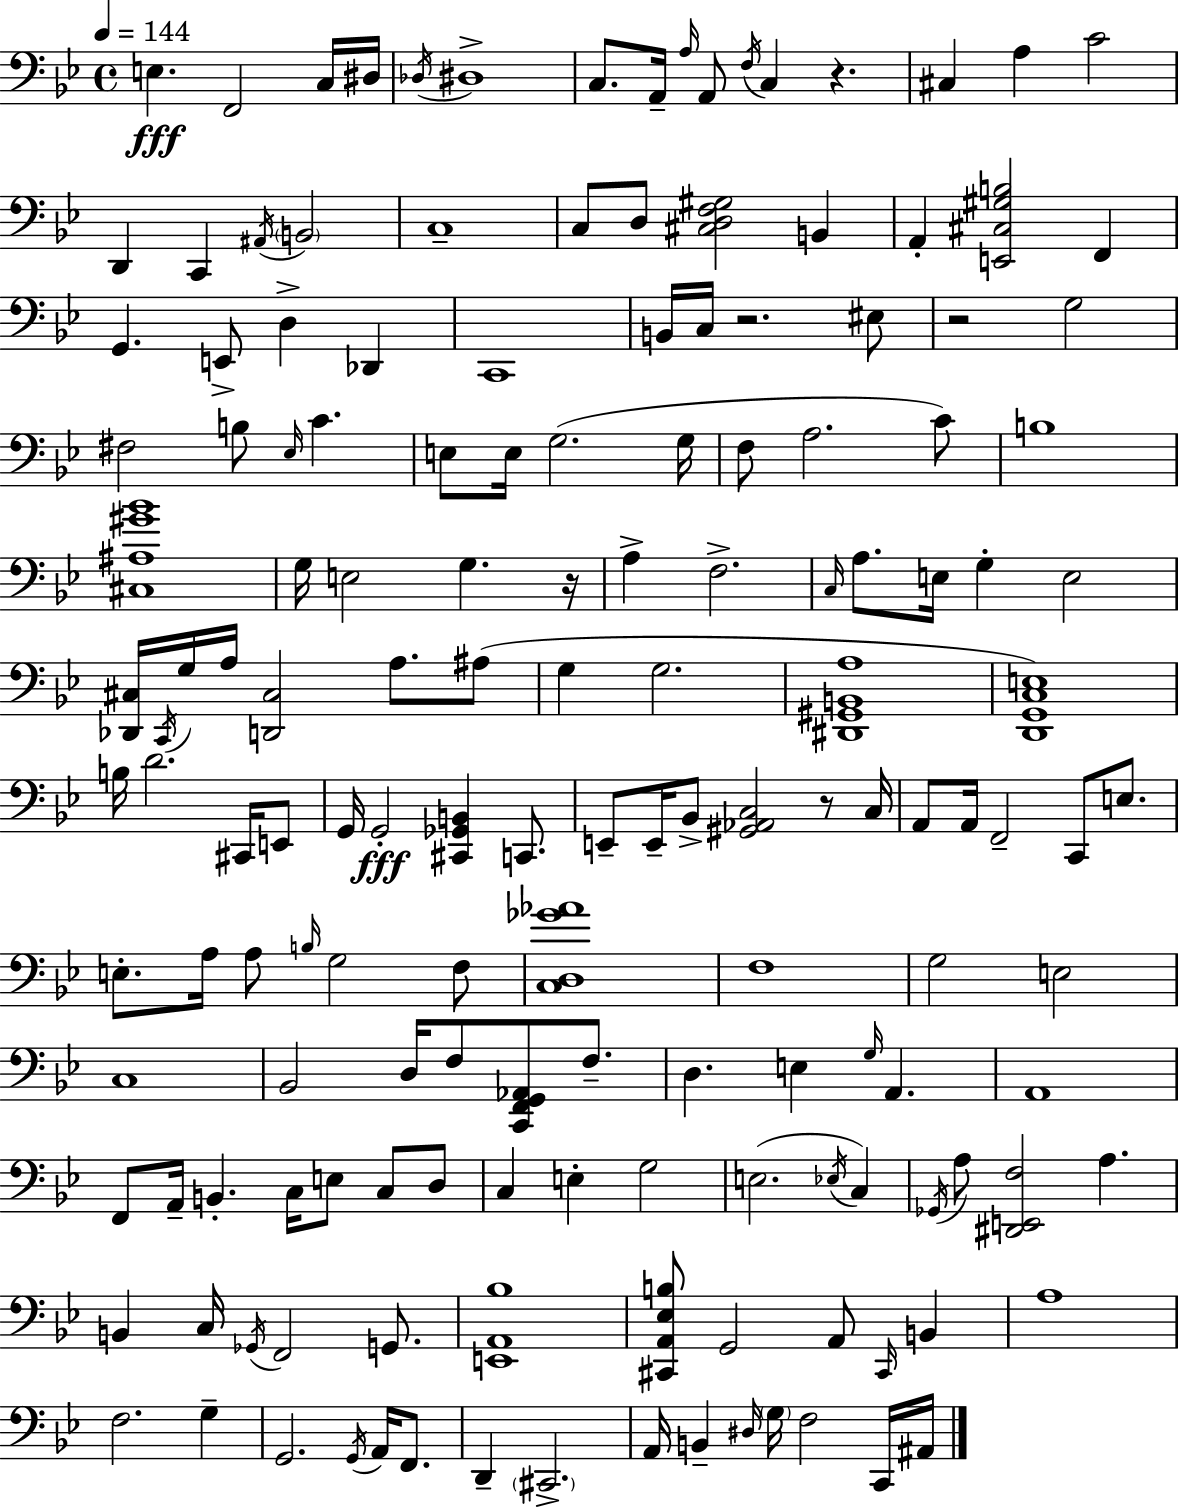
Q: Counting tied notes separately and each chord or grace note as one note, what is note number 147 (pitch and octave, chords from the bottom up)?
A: A2